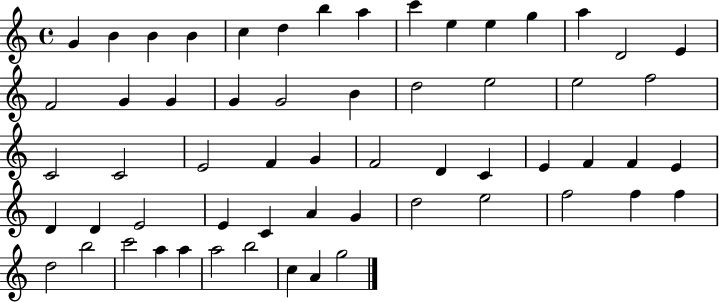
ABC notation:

X:1
T:
M:C
L:1/8
K:C
G2 B2 B2 B2 | c2 d2 b2 a2 | c'2 e2 e2 g2 | a2 D4 E2 |
F4 G2 G2 | G2 G4 B2 | d4 e4 | e4 f4 |
C4 C4 | E4 F2 G2 | F4 D2 C2 | E2 F2 F2 E2 |
D2 D2 E4 | E2 C2 A2 G2 | d4 e4 | f4 f2 f2 |
d4 b4 | c'4 a2 a2 | a4 b4 | c2 A2 g4 |]